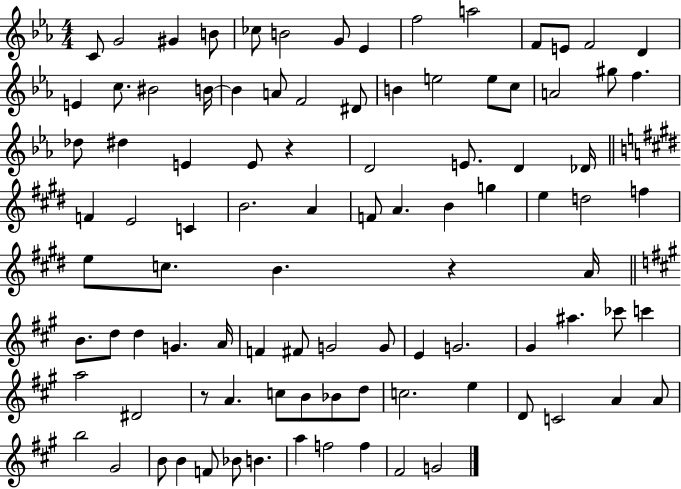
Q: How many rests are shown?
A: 3